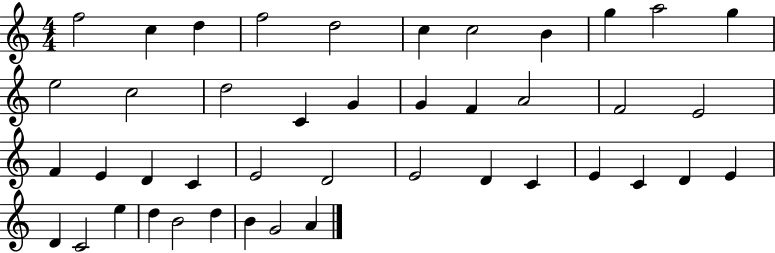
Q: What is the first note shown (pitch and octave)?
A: F5